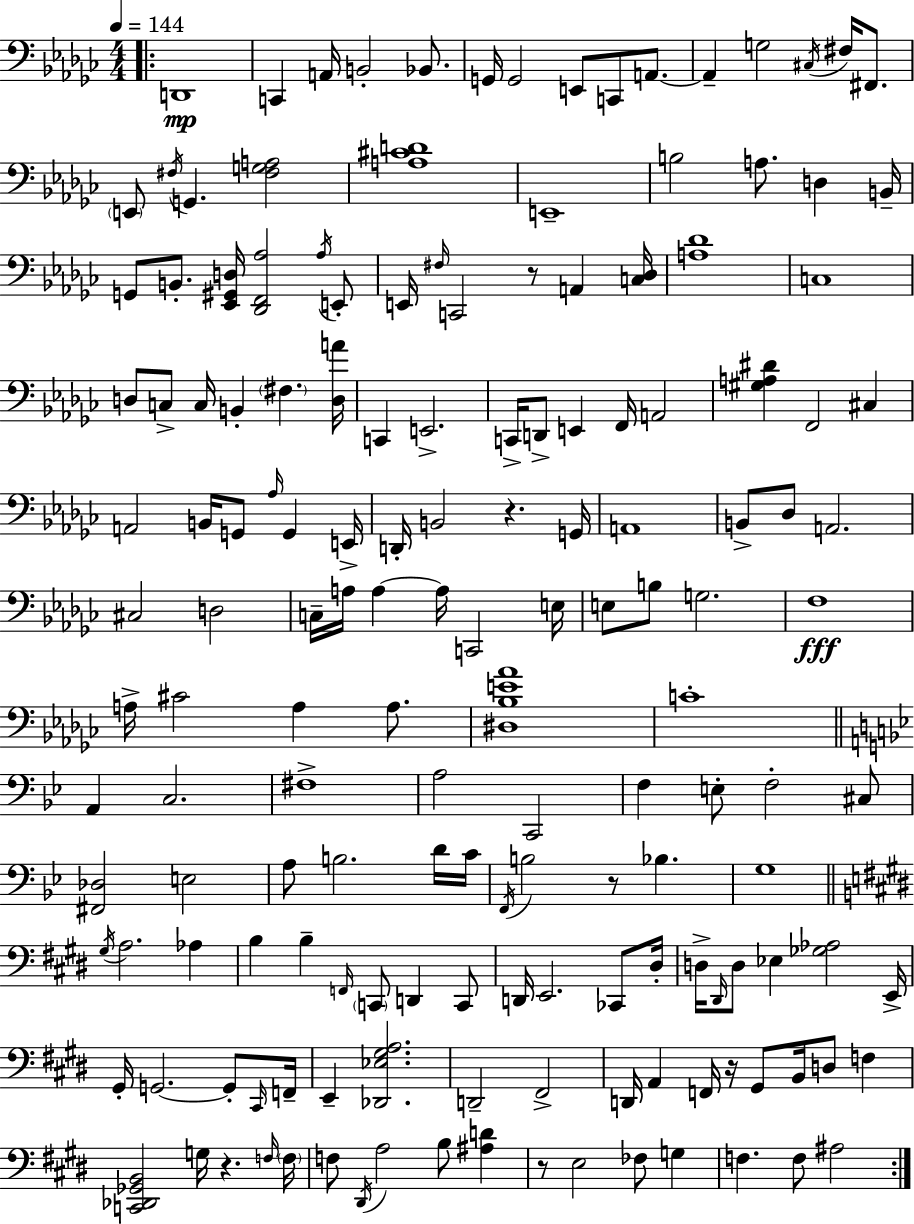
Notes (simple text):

D2/w C2/q A2/s B2/h Bb2/e. G2/s G2/h E2/e C2/e A2/e. A2/q G3/h {C#3/s} F#3/s F#2/e. E2/e {F#3/s} G2/q. [F#3,G3,A3]/h [A3,C#4,D4]/w E2/w B3/h A3/e. D3/q B2/s G2/e B2/e. [Eb2,G#2,D3]/s [Db2,F2,Ab3]/h {Ab3/s} E2/e E2/s {F#3/s} C2/h R/e A2/q [C3,Db3]/s [A3,Db4]/w C3/w D3/e C3/e C3/s B2/q F#3/q. [D3,A4]/s C2/q E2/h. C2/s D2/e E2/q F2/s A2/h [G#3,A3,D#4]/q F2/h C#3/q A2/h B2/s G2/e {Ab3/s} G2/q E2/s D2/s B2/h R/q. G2/s A2/w B2/e Db3/e A2/h. C#3/h D3/h C3/s A3/s A3/q A3/s C2/h E3/s E3/e B3/e G3/h. F3/w A3/s C#4/h A3/q A3/e. [D#3,Bb3,E4,Ab4]/w C4/w A2/q C3/h. F#3/w A3/h C2/h F3/q E3/e F3/h C#3/e [F#2,Db3]/h E3/h A3/e B3/h. D4/s C4/s {F2/s} B3/h R/e Bb3/q. G3/w {G#3/s} A3/h. Ab3/q B3/q B3/q {F2/s} C2/e D2/q C2/e D2/s E2/h. Cb2/e D#3/s D3/s {D#2/s} D3/e Eb3/q [Gb3,Ab3]/h E2/s G#2/s G2/h. G2/e {C#2/s} F2/s E2/q [Db2,Eb3,G#3,A3]/h. D2/h F#2/h D2/s A2/q F2/s R/s G#2/e B2/s D3/e F3/q [C2,Db2,Gb2,B2]/h G3/s R/q. {F3/s} F3/s F3/e {D#2/s} A3/h B3/e [A#3,D4]/q R/e E3/h Fb3/e G3/q F3/q. F3/e A#3/h